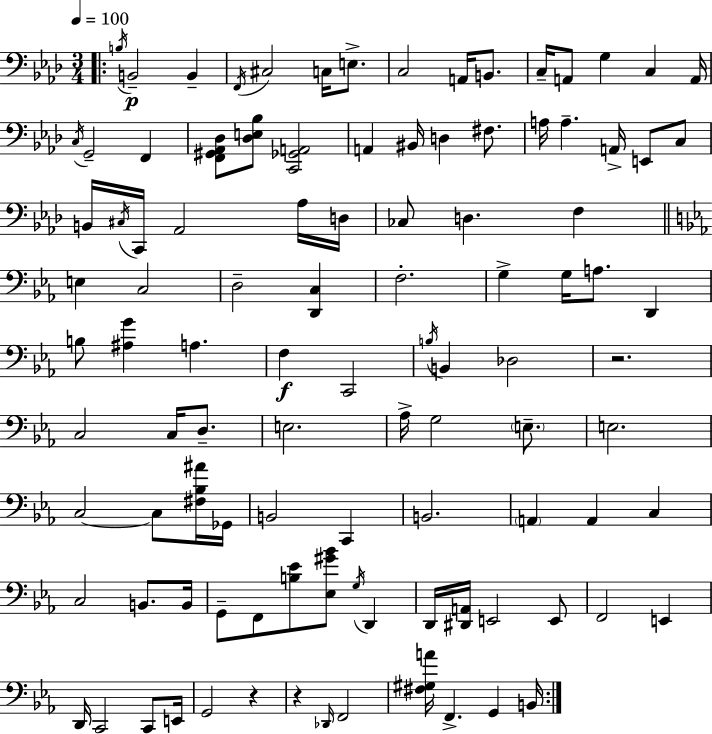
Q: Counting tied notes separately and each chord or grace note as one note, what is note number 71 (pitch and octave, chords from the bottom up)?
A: B2